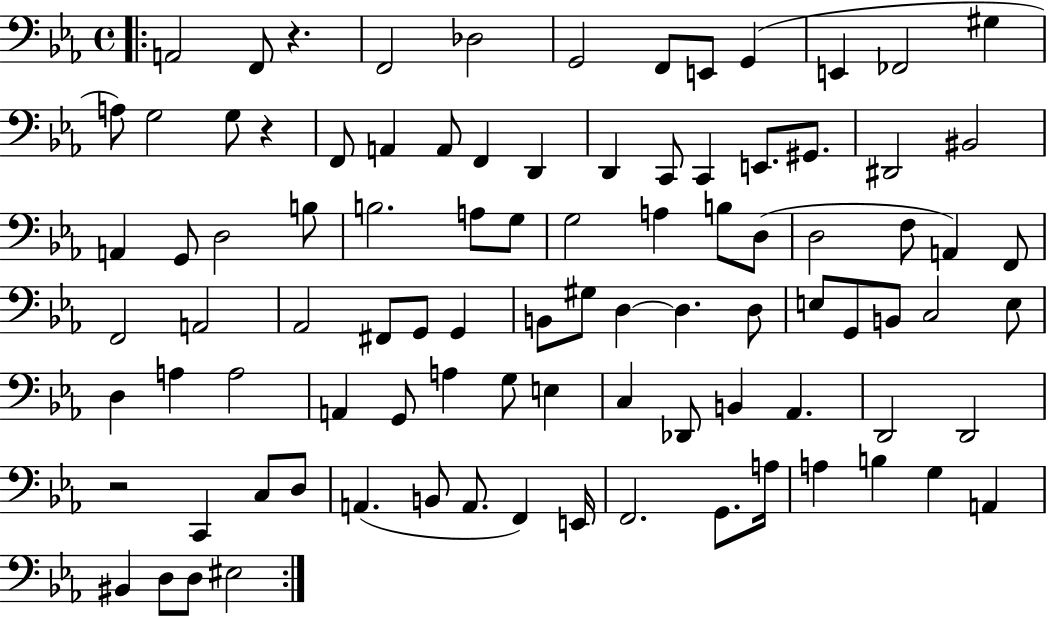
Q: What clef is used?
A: bass